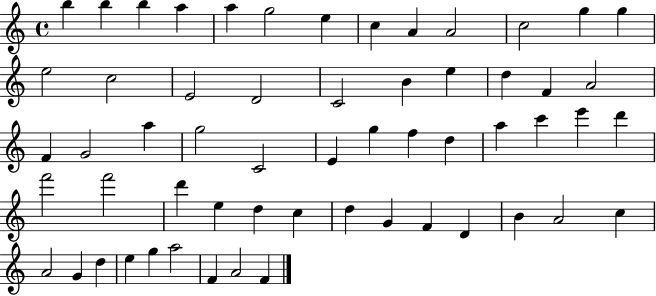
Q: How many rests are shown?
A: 0